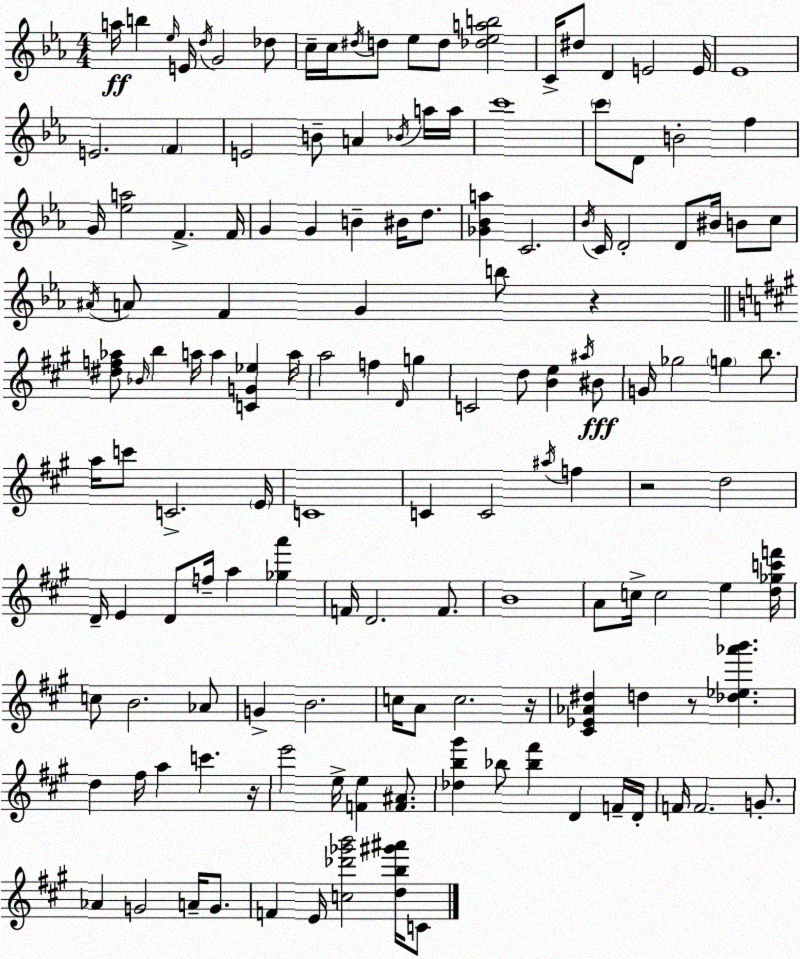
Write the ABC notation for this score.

X:1
T:
M:4/4
L:1/8
K:Eb
!ff!=a/2 =b2 {e/2} =E/2 {/d/2} G4 _d | !tenuto!c/2 c/2 {/^d/2} =d e =d [_de=a=b]4 | !accent!C/2 ^d =D2 =E4 =E/2 | E8 |
=E6 F2 | =E4 !tenuto!=B =A2 {/_B/2} =a/2 =a/2 | c'8 | c' D .=B4 f2 |
G/2 [e=a]4 !accent!F3 F/2 | G2 G2 !tenuto!=B2 ^B/2 d3/2 | [_GB=a]2 C6 | {/B/2} C/2 .D4 D ^B/2 =B c |
{/^A/2} =A F2 G2 =b z2 ||
K:A
[^d=f_a] {_B/2} =b2 =a/2 =a2 [=C=G_e]2 =a/2 | a4 =f2 {D/2} =g2 | =C4 d [Be]2 {/^a/2} !fff!^B | =G/2 _g4 =g2 b3/2 |
a/2 =c' !accent!=C6 E/2 | =C8 | =C2 =C4 {/^a/2} =f2 | z4 d4 |
!tenuto!D/2 E2 D !tenuto!=f/2 a2 [_ga']2 | =F/2 D6 =F3/2 | B8 | A !accent!=c/2 =c4 e2 [d_g=c'=f']/2 |
=c B6 _A | !accent!=G2 B6 | =c/2 A =c6 z/2 | [C_E_A^d]2 =d2 z [_d_e_a'b']3 |
d2 f/2 a2 =c'3 z/2 | e'4 !accent!e/2 [=Fe]2 [=F^A]3/2 | [_dbg']2 _b [_bf']2 =D2 !tenuto!=F/2 .=D/2 | =F/2 =F6 .=G3/2 |
_A2 =G4 !tenuto!=A/2 =G3/2 | =F2 E/2 [=c_d'_g'b']4 [=db^g'^a']/2 =C |]